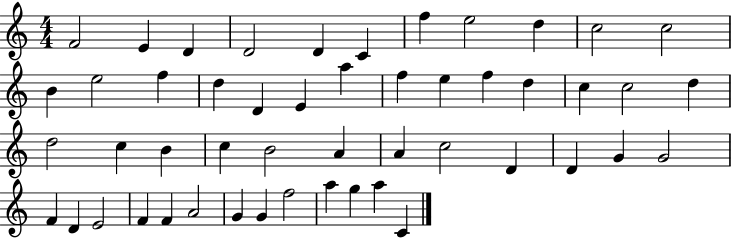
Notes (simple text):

F4/h E4/q D4/q D4/h D4/q C4/q F5/q E5/h D5/q C5/h C5/h B4/q E5/h F5/q D5/q D4/q E4/q A5/q F5/q E5/q F5/q D5/q C5/q C5/h D5/q D5/h C5/q B4/q C5/q B4/h A4/q A4/q C5/h D4/q D4/q G4/q G4/h F4/q D4/q E4/h F4/q F4/q A4/h G4/q G4/q F5/h A5/q G5/q A5/q C4/q